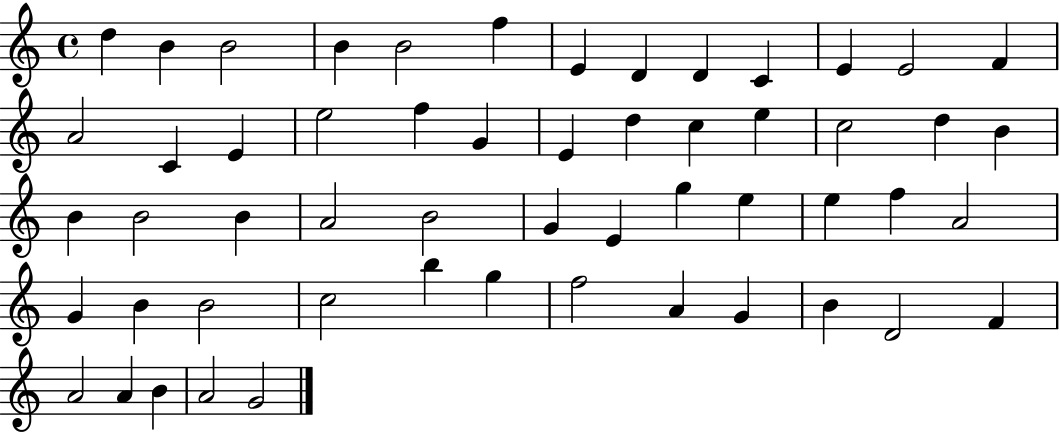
{
  \clef treble
  \time 4/4
  \defaultTimeSignature
  \key c \major
  d''4 b'4 b'2 | b'4 b'2 f''4 | e'4 d'4 d'4 c'4 | e'4 e'2 f'4 | \break a'2 c'4 e'4 | e''2 f''4 g'4 | e'4 d''4 c''4 e''4 | c''2 d''4 b'4 | \break b'4 b'2 b'4 | a'2 b'2 | g'4 e'4 g''4 e''4 | e''4 f''4 a'2 | \break g'4 b'4 b'2 | c''2 b''4 g''4 | f''2 a'4 g'4 | b'4 d'2 f'4 | \break a'2 a'4 b'4 | a'2 g'2 | \bar "|."
}